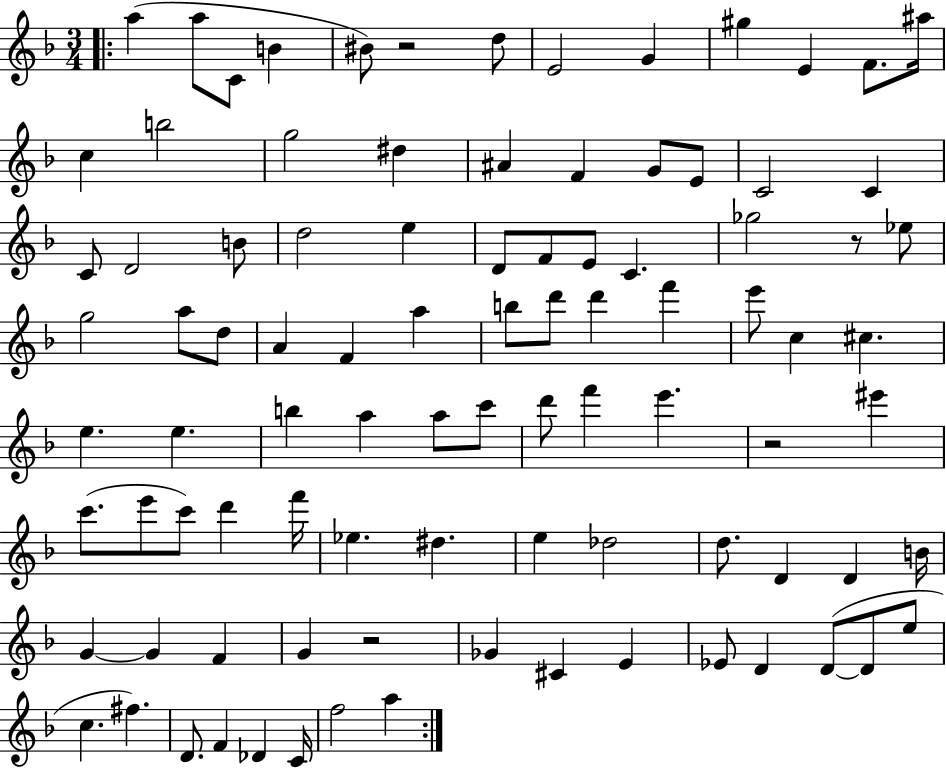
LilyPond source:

{
  \clef treble
  \numericTimeSignature
  \time 3/4
  \key f \major
  \repeat volta 2 { \bar ".|:" a''4( a''8 c'8 b'4 | bis'8) r2 d''8 | e'2 g'4 | gis''4 e'4 f'8. ais''16 | \break c''4 b''2 | g''2 dis''4 | ais'4 f'4 g'8 e'8 | c'2 c'4 | \break c'8 d'2 b'8 | d''2 e''4 | d'8 f'8 e'8 c'4. | ges''2 r8 ees''8 | \break g''2 a''8 d''8 | a'4 f'4 a''4 | b''8 d'''8 d'''4 f'''4 | e'''8 c''4 cis''4. | \break e''4. e''4. | b''4 a''4 a''8 c'''8 | d'''8 f'''4 e'''4. | r2 eis'''4 | \break c'''8.( e'''8 c'''8) d'''4 f'''16 | ees''4. dis''4. | e''4 des''2 | d''8. d'4 d'4 b'16 | \break g'4~ g'4 f'4 | g'4 r2 | ges'4 cis'4 e'4 | ees'8 d'4 d'8~( d'8 e''8 | \break c''4. fis''4.) | d'8. f'4 des'4 c'16 | f''2 a''4 | }
}